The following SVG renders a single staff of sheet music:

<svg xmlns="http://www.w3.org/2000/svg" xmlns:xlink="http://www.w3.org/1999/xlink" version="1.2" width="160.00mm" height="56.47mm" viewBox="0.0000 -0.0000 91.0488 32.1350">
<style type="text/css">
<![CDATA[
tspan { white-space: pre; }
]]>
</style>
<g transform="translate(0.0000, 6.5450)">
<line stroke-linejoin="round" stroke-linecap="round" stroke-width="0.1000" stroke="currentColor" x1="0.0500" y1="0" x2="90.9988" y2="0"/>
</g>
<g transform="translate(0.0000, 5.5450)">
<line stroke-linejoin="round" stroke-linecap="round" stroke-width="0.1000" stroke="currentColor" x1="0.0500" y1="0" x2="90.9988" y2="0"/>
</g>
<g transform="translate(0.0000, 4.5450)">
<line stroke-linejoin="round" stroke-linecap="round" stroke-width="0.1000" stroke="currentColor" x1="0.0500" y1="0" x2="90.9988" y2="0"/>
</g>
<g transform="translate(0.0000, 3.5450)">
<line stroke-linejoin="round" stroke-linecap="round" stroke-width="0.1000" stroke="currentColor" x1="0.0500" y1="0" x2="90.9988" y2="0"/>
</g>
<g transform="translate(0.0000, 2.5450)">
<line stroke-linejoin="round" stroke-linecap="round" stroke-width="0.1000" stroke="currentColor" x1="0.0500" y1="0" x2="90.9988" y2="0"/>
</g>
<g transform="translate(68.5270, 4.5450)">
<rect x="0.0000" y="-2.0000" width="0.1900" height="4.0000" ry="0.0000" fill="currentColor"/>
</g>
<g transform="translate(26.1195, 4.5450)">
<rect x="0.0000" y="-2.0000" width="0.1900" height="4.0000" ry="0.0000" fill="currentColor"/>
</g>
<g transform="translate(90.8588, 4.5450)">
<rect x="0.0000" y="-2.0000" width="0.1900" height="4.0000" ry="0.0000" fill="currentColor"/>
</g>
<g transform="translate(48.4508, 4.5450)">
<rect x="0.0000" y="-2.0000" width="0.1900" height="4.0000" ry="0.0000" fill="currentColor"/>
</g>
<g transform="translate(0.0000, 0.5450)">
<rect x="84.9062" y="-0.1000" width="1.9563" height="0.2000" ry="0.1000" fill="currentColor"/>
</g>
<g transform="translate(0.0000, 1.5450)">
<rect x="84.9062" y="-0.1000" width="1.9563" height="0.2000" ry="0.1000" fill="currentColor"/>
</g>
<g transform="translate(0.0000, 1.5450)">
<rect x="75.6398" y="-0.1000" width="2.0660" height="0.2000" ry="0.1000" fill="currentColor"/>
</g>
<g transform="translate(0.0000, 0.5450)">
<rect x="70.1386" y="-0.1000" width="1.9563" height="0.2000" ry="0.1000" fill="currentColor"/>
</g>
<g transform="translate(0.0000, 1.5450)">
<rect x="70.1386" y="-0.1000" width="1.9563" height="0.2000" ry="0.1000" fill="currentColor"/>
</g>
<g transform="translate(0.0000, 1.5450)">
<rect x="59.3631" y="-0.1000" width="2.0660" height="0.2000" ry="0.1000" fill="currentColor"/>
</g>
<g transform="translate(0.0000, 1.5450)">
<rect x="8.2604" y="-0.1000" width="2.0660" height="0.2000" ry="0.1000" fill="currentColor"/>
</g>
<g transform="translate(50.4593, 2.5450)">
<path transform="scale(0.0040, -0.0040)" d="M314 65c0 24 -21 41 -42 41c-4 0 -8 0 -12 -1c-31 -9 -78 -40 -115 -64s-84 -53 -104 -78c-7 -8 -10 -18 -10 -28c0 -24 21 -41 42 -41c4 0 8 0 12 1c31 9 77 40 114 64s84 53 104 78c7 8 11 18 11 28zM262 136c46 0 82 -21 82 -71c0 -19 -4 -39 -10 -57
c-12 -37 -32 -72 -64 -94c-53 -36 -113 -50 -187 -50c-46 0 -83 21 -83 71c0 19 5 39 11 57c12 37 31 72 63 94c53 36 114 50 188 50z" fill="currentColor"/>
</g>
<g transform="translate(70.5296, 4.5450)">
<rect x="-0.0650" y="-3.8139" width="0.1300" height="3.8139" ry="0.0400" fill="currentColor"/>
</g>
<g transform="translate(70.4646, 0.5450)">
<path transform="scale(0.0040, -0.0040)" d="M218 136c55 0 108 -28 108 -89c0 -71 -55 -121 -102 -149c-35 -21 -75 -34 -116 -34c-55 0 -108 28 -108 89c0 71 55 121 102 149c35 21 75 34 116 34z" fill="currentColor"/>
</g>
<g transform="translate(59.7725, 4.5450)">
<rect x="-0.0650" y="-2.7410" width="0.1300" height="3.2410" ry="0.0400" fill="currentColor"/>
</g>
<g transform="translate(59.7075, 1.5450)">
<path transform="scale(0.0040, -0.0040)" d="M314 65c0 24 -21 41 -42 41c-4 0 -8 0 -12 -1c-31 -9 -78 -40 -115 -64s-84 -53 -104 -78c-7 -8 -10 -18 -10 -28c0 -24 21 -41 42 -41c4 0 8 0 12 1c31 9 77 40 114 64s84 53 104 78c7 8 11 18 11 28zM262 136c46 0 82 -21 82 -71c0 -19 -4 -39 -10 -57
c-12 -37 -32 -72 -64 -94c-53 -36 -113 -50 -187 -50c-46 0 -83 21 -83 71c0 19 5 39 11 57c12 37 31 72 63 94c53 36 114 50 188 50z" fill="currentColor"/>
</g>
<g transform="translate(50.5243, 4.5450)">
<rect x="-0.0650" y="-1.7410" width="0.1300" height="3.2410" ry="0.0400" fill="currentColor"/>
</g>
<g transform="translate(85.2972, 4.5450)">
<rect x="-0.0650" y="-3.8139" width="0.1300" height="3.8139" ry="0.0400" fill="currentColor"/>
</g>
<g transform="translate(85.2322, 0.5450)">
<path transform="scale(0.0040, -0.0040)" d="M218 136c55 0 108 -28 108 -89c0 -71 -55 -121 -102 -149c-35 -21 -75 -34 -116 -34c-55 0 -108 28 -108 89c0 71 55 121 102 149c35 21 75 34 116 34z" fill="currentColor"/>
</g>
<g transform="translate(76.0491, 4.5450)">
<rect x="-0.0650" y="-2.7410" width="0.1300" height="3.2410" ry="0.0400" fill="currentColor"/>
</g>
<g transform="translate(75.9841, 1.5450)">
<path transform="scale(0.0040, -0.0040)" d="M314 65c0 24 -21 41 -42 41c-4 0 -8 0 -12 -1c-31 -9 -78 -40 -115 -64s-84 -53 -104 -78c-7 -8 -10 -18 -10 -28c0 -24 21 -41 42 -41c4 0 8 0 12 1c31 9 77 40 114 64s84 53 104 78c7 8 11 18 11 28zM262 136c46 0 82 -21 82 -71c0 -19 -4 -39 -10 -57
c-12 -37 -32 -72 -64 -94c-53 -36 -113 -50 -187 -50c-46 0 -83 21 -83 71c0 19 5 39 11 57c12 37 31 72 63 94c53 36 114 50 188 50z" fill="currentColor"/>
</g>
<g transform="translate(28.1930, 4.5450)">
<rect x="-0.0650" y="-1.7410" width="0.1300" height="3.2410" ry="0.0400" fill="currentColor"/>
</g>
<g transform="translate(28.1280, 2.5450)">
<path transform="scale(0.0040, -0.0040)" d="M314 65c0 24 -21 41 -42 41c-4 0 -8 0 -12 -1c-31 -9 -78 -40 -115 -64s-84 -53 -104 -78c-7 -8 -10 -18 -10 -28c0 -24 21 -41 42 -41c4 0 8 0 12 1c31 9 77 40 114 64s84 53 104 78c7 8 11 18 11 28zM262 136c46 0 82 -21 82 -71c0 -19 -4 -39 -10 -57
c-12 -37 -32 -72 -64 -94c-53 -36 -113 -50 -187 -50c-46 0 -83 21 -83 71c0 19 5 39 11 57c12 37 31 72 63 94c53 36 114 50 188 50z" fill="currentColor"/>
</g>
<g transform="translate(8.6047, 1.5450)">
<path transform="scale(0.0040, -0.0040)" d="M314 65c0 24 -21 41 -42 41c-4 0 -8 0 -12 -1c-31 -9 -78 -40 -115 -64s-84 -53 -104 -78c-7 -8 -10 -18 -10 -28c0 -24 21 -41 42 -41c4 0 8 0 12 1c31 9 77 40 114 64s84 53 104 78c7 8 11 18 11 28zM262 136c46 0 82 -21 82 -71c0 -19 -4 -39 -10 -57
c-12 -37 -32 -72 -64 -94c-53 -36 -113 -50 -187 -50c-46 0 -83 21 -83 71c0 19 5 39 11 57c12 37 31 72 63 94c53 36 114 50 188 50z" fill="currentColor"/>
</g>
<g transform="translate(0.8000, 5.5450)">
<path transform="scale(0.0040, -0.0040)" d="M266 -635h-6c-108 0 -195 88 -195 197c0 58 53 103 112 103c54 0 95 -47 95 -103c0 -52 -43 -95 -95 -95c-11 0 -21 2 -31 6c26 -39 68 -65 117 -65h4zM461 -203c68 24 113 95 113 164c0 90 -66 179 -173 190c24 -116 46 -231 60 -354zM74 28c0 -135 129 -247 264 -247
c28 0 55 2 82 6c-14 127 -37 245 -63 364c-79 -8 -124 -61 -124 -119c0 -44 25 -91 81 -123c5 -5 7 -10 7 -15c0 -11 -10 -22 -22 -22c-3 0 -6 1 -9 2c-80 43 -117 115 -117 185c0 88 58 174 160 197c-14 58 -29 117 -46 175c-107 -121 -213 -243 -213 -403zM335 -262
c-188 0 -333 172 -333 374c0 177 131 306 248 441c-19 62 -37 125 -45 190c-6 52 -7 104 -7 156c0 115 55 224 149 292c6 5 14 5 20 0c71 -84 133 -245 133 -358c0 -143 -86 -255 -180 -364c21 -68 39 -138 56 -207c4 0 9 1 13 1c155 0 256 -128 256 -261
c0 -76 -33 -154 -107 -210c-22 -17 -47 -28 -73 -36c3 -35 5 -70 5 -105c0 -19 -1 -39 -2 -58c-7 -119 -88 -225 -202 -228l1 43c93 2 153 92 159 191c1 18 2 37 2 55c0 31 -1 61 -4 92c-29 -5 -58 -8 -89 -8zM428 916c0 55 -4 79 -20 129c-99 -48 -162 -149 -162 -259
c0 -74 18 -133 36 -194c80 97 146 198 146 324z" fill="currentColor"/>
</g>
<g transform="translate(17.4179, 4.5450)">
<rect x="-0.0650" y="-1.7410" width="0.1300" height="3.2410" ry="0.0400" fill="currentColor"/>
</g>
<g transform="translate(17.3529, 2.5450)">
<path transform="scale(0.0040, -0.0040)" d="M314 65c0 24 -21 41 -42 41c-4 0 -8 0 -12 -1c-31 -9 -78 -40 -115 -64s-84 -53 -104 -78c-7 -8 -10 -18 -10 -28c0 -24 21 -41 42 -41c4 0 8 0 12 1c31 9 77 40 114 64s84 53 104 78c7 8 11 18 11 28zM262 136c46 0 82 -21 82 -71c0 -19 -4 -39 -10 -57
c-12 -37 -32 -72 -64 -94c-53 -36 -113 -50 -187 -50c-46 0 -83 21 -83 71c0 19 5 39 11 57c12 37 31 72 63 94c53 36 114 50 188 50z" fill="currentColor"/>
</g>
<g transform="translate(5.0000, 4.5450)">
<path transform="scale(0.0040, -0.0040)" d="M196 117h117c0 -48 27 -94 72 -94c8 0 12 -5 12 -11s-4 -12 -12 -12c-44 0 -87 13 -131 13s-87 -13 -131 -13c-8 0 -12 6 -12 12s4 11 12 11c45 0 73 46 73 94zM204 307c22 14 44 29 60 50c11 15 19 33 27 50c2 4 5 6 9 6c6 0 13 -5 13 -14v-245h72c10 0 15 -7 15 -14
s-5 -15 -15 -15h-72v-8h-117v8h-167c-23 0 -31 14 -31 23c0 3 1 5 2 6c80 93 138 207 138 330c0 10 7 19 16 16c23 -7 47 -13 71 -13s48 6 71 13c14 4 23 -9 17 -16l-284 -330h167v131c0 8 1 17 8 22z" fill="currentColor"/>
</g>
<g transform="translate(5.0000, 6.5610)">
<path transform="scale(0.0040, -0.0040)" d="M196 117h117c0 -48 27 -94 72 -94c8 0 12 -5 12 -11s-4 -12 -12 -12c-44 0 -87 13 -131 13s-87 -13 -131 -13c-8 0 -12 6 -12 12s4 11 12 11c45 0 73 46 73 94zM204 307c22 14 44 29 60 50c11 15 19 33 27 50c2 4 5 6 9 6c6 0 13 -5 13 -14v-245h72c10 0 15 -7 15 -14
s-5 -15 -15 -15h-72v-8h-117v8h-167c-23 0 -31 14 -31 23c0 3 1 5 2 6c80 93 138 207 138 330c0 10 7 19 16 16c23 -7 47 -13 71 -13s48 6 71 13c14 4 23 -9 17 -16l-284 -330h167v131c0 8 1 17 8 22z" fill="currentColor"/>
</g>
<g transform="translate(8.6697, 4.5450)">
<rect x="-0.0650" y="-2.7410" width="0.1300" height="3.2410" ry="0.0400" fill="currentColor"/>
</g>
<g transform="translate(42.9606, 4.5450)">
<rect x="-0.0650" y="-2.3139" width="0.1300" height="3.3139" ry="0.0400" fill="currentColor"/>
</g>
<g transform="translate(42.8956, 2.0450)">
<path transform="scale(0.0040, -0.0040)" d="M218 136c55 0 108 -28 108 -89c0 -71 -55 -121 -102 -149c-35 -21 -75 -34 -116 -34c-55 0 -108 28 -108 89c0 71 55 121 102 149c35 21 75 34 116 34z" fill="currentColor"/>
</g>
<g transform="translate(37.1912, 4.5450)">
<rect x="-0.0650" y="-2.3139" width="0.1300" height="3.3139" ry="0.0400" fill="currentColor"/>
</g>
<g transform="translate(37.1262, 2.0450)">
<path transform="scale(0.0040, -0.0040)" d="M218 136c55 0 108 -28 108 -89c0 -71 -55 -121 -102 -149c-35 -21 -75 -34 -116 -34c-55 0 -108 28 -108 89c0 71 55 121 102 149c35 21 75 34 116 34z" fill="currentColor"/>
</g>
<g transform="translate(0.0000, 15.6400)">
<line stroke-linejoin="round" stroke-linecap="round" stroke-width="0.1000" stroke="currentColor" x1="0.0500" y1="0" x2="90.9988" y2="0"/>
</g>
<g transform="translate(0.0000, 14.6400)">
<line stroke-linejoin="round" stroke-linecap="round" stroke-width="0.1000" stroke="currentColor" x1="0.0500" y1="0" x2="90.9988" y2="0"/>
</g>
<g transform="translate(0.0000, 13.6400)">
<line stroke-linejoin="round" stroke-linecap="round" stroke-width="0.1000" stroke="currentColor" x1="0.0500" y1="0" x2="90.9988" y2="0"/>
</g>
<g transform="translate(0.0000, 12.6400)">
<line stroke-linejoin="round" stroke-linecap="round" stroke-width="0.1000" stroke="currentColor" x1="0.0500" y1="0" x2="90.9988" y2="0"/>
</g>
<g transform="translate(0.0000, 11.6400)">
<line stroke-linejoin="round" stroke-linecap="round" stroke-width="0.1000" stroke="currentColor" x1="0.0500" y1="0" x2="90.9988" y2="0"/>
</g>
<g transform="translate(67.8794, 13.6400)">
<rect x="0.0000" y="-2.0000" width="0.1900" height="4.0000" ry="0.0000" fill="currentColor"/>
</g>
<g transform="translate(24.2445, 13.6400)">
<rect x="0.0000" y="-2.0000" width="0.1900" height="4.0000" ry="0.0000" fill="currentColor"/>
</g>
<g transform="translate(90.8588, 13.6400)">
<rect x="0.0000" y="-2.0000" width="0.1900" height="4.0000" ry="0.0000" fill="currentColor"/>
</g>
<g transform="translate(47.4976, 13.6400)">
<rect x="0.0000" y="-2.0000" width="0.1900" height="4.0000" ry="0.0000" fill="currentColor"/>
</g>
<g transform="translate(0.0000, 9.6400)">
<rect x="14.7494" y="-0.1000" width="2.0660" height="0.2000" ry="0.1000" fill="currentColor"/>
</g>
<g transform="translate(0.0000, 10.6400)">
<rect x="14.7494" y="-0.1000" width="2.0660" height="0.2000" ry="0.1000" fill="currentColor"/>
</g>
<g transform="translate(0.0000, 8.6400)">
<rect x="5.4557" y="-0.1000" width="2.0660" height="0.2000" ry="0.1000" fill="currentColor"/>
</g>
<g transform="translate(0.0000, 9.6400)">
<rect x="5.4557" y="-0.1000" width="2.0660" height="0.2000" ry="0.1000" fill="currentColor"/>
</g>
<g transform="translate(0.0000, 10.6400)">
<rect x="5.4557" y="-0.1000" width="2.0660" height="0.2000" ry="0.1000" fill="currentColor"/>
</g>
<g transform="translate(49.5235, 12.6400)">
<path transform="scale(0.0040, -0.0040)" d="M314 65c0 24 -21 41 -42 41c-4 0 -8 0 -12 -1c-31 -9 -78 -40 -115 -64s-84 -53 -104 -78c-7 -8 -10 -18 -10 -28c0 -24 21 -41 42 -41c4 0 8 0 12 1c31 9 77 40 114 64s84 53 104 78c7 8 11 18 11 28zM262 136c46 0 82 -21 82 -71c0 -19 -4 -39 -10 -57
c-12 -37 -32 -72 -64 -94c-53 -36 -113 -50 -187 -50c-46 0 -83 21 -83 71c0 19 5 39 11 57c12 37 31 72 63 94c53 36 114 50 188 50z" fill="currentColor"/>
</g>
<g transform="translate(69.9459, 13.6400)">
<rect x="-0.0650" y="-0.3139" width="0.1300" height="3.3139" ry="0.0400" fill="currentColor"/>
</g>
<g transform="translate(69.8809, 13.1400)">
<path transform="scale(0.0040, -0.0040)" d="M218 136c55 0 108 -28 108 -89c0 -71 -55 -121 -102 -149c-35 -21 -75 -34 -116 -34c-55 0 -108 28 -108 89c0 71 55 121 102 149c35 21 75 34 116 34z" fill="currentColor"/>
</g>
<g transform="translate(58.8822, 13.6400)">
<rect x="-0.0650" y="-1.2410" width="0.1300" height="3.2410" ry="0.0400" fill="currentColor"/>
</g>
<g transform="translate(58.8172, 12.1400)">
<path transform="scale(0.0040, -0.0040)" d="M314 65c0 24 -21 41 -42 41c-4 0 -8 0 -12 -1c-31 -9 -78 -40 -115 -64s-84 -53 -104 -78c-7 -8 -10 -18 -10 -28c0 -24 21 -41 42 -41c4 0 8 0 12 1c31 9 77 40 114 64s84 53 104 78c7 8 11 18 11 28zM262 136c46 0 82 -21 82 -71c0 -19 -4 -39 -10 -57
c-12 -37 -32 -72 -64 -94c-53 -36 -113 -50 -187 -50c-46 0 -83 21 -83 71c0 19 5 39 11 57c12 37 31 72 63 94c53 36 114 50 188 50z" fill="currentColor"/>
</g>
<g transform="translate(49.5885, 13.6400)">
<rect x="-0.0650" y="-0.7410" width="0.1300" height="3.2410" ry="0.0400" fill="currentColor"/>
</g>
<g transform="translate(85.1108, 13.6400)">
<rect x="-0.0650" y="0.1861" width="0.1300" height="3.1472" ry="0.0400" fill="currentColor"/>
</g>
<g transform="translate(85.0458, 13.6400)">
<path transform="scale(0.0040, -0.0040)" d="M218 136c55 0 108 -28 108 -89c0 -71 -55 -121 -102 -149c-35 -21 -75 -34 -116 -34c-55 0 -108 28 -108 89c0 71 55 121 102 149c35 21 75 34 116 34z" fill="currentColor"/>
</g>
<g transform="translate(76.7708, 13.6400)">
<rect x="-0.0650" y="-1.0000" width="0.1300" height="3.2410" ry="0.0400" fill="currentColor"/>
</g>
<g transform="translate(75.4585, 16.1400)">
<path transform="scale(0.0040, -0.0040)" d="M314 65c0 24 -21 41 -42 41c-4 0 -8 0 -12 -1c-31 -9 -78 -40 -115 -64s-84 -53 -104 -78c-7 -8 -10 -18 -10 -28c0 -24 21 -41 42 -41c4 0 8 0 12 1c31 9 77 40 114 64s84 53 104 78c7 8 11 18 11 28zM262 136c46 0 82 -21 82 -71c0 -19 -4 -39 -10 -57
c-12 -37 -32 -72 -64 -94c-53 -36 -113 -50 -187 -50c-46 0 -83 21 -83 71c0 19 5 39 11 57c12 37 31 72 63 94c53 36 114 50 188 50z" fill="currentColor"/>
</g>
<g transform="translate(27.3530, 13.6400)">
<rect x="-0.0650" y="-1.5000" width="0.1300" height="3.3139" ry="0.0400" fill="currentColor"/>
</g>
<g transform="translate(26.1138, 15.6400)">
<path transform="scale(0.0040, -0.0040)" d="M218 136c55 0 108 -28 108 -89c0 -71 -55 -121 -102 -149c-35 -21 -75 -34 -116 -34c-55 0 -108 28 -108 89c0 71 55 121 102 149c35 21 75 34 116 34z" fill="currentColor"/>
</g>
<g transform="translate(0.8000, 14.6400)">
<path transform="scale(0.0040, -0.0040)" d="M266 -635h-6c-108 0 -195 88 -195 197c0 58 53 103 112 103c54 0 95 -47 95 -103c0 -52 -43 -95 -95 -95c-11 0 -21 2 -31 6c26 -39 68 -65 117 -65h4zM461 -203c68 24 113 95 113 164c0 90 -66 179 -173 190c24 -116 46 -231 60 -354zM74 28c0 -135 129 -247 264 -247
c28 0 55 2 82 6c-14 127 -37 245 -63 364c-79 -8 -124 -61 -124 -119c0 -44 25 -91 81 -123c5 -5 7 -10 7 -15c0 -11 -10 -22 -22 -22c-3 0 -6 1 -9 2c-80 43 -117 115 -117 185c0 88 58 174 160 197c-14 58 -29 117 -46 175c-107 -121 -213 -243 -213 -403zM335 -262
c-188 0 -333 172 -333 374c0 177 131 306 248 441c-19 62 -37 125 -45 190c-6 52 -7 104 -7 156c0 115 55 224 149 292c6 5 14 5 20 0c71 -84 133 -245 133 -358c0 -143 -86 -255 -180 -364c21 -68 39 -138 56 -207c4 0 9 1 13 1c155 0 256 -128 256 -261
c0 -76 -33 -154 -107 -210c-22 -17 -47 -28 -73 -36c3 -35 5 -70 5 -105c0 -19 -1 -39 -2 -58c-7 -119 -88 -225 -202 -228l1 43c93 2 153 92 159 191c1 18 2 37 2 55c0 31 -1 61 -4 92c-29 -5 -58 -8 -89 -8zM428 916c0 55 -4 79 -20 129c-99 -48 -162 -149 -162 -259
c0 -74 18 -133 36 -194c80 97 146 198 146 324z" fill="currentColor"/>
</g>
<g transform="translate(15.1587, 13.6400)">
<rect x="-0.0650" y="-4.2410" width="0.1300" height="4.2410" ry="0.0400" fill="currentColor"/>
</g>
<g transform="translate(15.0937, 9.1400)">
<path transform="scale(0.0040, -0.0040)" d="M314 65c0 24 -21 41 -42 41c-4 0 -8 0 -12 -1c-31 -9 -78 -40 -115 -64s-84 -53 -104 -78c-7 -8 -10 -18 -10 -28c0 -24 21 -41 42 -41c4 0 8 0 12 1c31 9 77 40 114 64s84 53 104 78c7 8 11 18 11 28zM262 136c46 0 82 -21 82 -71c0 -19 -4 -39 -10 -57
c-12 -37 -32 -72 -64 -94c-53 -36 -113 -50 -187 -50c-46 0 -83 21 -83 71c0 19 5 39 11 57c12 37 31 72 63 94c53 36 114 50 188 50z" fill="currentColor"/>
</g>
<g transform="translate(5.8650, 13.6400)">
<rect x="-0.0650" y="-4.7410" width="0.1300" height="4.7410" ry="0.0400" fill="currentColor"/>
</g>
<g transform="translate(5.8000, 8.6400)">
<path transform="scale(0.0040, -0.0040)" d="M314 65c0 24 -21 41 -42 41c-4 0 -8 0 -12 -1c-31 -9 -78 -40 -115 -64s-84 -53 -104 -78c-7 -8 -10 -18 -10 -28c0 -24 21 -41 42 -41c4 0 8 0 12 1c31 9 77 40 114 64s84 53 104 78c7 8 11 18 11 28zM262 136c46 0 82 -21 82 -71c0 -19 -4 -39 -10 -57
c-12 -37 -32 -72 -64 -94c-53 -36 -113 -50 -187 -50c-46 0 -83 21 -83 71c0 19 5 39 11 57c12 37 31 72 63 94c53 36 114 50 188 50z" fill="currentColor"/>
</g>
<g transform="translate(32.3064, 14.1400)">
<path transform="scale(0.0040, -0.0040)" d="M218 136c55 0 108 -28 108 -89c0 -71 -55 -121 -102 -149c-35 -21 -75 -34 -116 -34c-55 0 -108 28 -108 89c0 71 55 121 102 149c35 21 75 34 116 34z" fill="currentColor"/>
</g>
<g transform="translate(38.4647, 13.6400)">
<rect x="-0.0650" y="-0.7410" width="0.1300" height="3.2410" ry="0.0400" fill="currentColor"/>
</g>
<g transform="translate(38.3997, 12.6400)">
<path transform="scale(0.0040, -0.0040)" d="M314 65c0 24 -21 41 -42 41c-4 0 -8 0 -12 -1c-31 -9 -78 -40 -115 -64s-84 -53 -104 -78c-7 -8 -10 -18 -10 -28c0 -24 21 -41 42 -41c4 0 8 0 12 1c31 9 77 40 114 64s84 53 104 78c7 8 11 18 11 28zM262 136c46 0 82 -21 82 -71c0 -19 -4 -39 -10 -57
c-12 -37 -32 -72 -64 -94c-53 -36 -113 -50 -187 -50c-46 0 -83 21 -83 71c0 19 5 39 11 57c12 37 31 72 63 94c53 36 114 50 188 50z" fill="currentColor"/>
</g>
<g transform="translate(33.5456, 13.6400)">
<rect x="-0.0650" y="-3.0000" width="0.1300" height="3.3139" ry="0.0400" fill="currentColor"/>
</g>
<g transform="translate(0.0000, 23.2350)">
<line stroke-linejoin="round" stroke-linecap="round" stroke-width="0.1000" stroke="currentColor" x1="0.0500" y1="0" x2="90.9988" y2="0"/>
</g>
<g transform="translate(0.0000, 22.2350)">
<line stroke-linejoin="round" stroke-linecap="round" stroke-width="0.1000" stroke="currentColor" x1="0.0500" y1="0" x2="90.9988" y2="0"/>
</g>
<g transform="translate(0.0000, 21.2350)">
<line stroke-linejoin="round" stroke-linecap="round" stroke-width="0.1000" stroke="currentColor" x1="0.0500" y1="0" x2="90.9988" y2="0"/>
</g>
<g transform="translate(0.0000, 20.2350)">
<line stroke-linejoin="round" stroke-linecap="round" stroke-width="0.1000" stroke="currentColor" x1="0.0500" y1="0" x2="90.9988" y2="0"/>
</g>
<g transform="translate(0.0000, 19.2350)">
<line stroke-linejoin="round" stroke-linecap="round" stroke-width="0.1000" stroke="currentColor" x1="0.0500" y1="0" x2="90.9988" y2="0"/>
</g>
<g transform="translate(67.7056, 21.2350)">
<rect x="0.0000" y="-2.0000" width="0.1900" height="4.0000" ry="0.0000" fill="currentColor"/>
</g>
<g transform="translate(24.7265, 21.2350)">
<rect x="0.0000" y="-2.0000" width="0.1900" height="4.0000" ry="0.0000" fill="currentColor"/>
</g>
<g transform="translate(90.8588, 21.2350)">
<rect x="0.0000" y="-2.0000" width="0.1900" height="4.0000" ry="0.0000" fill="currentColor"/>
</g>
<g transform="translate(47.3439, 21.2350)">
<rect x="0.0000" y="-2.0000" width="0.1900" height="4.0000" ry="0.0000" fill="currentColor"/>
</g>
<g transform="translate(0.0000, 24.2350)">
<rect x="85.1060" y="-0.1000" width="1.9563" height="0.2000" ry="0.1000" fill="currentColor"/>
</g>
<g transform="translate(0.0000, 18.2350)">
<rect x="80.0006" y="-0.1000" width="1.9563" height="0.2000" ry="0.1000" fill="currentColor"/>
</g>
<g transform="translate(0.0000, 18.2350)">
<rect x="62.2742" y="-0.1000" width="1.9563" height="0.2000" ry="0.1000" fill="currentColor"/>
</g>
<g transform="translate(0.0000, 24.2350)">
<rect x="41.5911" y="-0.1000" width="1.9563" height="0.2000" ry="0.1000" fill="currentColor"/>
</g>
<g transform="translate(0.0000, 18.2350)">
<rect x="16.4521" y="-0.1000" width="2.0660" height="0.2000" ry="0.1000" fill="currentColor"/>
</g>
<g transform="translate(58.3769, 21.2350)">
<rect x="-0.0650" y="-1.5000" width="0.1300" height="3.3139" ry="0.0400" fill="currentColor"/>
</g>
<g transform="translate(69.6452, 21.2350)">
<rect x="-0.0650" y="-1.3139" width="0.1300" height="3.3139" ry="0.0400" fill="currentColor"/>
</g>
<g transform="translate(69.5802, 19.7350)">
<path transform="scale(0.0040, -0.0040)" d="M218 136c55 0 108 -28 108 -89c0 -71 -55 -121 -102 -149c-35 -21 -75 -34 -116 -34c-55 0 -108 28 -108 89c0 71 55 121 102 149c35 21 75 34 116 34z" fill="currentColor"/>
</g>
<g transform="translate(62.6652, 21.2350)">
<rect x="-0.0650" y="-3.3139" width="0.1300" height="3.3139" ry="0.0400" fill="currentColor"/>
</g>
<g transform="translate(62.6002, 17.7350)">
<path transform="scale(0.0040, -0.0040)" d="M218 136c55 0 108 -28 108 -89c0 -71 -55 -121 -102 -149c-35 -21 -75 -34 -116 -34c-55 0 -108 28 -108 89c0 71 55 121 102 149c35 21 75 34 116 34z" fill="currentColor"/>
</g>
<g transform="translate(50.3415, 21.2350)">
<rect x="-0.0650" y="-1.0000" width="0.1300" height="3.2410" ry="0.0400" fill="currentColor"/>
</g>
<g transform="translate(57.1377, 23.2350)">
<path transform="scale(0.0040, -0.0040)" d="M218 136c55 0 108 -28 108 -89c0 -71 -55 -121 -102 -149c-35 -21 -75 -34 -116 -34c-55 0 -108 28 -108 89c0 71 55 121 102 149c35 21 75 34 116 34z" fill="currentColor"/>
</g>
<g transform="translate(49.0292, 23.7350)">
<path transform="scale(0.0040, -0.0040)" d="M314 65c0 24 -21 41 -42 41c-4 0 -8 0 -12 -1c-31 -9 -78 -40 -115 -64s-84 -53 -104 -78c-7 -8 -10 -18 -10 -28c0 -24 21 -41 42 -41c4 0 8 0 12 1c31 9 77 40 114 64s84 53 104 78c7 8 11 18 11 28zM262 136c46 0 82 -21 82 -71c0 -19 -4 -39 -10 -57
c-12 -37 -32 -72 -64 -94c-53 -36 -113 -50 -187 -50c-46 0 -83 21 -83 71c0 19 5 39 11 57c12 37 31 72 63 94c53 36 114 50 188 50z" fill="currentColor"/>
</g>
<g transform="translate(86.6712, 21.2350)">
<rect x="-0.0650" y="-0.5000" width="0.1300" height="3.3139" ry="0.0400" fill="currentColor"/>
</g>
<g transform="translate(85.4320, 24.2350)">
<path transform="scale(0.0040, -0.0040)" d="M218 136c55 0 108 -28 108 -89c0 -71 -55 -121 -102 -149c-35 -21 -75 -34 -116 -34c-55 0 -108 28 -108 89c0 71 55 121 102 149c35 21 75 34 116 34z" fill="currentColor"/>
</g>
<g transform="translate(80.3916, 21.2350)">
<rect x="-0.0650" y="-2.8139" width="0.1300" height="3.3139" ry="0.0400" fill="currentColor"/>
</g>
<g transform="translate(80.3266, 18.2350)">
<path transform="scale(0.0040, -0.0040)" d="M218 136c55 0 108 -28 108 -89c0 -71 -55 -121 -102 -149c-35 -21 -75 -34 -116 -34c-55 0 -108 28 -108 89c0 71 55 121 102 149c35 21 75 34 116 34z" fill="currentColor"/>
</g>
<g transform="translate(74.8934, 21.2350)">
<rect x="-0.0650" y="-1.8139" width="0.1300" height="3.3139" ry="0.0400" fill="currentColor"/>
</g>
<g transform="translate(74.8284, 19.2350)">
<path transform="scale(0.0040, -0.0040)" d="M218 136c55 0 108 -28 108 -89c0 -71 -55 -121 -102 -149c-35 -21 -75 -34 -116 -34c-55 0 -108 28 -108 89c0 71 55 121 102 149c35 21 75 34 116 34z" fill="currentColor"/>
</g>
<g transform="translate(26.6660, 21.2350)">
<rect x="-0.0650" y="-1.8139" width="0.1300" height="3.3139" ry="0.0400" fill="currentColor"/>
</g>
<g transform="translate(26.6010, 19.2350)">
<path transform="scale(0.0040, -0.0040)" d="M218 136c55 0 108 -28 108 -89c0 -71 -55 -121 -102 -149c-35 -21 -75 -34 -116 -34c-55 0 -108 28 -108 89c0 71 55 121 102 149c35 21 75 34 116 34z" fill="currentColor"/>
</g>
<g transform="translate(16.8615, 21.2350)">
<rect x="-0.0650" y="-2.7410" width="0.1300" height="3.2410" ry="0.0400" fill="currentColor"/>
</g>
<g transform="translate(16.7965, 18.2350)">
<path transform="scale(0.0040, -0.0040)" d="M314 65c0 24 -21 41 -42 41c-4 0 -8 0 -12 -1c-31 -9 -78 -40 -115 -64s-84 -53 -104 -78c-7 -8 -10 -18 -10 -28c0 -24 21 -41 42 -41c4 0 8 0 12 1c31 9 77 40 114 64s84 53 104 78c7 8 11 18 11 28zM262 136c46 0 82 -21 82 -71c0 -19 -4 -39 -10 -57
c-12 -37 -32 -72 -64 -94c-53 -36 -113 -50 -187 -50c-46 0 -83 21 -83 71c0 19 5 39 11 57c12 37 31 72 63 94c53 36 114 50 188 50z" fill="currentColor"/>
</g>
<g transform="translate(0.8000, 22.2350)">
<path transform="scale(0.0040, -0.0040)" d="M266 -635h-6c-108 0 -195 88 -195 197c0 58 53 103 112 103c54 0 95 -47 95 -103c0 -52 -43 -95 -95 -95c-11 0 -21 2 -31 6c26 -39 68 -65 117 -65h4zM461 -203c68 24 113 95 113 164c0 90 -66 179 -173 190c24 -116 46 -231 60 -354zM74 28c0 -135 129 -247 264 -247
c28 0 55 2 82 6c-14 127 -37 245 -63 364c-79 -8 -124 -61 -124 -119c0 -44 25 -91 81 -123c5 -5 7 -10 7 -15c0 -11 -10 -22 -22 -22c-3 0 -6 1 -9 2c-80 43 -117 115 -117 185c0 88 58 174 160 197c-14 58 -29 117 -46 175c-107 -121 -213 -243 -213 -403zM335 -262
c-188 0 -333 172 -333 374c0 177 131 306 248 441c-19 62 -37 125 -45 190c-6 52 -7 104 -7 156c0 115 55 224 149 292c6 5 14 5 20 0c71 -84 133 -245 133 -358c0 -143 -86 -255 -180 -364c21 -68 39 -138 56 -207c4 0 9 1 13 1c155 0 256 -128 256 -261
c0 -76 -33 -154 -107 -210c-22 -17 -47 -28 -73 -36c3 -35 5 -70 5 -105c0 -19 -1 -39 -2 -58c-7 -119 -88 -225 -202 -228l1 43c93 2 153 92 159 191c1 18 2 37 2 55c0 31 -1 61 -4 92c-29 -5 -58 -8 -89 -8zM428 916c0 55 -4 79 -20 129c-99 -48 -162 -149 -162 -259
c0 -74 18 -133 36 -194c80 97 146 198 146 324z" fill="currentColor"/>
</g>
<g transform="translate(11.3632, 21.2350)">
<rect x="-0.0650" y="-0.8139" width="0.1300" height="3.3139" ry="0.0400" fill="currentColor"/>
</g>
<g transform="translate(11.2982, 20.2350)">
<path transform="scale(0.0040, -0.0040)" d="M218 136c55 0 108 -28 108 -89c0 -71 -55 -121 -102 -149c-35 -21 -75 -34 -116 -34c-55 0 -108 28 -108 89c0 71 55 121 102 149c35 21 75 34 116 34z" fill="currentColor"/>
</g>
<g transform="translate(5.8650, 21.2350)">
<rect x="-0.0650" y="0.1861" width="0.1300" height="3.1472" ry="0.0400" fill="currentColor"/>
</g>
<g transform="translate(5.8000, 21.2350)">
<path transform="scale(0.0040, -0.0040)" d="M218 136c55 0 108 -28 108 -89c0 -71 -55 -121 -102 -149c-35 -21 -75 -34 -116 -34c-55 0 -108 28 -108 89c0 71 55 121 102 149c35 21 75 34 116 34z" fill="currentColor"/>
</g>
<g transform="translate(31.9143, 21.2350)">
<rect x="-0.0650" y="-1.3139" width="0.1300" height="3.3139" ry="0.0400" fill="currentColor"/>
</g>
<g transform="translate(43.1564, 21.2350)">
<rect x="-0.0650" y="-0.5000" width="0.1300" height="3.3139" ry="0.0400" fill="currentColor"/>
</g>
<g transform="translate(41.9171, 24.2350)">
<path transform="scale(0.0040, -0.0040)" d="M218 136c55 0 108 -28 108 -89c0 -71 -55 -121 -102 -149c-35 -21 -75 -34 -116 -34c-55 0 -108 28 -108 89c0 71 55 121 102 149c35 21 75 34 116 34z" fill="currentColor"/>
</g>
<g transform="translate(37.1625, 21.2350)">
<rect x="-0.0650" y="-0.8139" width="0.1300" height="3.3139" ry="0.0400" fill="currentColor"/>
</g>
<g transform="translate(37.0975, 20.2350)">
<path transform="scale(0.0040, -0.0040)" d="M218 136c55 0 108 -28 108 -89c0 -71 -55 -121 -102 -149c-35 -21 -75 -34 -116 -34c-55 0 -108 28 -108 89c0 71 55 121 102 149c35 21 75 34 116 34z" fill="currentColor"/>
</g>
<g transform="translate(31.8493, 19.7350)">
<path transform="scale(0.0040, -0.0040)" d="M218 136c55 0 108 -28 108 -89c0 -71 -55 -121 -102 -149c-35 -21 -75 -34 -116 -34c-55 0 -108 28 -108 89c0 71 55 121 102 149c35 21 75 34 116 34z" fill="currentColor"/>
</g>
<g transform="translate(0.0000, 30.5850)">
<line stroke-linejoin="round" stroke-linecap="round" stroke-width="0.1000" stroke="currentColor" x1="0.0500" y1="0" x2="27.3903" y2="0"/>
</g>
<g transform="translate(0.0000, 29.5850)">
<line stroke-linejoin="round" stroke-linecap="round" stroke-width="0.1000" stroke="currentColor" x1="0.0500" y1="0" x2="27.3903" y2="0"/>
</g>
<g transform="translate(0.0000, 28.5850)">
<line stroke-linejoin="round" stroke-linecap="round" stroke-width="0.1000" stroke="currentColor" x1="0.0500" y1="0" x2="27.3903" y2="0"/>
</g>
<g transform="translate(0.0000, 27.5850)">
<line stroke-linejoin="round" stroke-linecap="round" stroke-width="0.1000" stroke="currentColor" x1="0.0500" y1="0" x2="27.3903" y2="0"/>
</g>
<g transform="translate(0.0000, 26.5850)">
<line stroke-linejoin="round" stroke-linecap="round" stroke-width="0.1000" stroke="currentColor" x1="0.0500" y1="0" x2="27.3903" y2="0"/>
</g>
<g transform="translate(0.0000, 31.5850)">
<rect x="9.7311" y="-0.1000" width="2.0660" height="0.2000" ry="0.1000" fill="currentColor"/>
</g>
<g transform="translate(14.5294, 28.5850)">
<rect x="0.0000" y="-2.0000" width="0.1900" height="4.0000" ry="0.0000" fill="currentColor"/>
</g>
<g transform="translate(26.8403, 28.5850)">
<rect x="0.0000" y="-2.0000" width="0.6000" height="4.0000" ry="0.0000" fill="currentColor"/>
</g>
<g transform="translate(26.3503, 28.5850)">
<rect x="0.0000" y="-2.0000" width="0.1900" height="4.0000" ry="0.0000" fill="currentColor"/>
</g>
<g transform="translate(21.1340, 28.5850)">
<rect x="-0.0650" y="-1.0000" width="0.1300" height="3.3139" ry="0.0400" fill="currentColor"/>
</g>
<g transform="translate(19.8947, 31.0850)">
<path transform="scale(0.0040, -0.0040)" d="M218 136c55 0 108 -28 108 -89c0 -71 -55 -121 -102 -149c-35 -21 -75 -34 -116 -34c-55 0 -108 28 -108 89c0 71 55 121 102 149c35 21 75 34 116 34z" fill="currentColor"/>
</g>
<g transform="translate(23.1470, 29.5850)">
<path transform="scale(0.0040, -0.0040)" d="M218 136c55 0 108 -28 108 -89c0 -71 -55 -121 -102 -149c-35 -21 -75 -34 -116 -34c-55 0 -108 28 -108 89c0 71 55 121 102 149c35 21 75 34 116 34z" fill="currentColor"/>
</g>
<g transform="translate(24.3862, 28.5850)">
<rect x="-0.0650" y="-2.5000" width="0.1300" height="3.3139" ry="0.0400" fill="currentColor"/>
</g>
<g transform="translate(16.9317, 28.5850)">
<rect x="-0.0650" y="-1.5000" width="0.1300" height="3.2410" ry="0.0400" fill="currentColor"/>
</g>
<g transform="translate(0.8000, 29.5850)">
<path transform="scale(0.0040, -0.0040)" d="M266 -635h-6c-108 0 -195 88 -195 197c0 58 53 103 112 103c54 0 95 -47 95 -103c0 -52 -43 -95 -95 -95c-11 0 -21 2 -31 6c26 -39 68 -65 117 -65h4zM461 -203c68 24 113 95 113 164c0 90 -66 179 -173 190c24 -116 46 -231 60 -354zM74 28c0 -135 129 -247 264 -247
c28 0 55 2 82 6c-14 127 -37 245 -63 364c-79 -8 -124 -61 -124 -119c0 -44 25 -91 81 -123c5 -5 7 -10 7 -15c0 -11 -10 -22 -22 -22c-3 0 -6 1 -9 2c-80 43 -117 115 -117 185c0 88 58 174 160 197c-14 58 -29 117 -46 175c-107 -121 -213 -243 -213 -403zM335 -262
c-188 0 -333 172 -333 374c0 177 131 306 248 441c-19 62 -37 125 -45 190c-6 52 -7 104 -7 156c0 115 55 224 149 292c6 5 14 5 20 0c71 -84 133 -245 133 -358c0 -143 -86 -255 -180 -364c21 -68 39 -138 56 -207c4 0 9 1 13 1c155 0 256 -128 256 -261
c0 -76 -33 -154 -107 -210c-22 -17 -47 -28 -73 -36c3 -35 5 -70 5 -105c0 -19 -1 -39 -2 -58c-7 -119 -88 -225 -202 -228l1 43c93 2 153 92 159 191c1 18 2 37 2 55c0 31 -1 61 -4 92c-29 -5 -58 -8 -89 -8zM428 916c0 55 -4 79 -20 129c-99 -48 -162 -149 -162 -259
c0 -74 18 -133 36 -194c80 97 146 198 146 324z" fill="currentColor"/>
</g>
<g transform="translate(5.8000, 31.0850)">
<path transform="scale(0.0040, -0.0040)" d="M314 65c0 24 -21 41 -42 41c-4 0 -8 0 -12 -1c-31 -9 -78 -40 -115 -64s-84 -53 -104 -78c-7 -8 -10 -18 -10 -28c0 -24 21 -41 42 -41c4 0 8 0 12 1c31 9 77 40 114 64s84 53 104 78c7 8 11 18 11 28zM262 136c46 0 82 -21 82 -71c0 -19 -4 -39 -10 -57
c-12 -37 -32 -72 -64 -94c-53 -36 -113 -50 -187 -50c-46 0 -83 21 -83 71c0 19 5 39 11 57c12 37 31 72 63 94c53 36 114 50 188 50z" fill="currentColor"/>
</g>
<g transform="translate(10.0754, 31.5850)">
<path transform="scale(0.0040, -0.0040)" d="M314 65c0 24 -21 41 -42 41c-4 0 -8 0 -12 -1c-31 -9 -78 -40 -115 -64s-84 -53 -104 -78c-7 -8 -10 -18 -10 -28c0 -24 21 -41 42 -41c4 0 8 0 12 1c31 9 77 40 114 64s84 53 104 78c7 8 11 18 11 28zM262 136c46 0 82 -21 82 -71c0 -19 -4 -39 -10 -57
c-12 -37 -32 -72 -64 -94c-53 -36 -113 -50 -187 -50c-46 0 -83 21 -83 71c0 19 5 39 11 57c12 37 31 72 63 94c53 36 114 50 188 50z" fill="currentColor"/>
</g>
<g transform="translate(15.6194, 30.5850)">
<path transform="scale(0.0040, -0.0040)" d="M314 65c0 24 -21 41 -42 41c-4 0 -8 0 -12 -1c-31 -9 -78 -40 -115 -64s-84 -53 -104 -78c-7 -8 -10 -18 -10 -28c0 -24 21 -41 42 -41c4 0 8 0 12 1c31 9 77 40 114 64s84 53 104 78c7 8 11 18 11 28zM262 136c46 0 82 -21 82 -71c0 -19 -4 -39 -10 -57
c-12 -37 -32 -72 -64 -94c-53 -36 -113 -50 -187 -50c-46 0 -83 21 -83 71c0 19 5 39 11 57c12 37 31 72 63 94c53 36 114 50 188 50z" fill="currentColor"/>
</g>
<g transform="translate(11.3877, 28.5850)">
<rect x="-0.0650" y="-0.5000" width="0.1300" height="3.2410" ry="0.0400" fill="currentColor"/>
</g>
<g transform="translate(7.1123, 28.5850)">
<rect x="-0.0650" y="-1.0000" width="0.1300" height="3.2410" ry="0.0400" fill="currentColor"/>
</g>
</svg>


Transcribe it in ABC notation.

X:1
T:
M:4/4
L:1/8
K:C
a4 f4 | f4 g2 g2 | f4 a4 | c'2 a4 c'2 |
e'4 d'4 | E2 A2 d4 | d4 e4 | c2 D4 B2 |
B2 d2 a4 | f2 e2 d2 C2 | D4 E2 b2 | e2 f2 a2 C2 |
D4 C4 | E4 D2 G2 |]